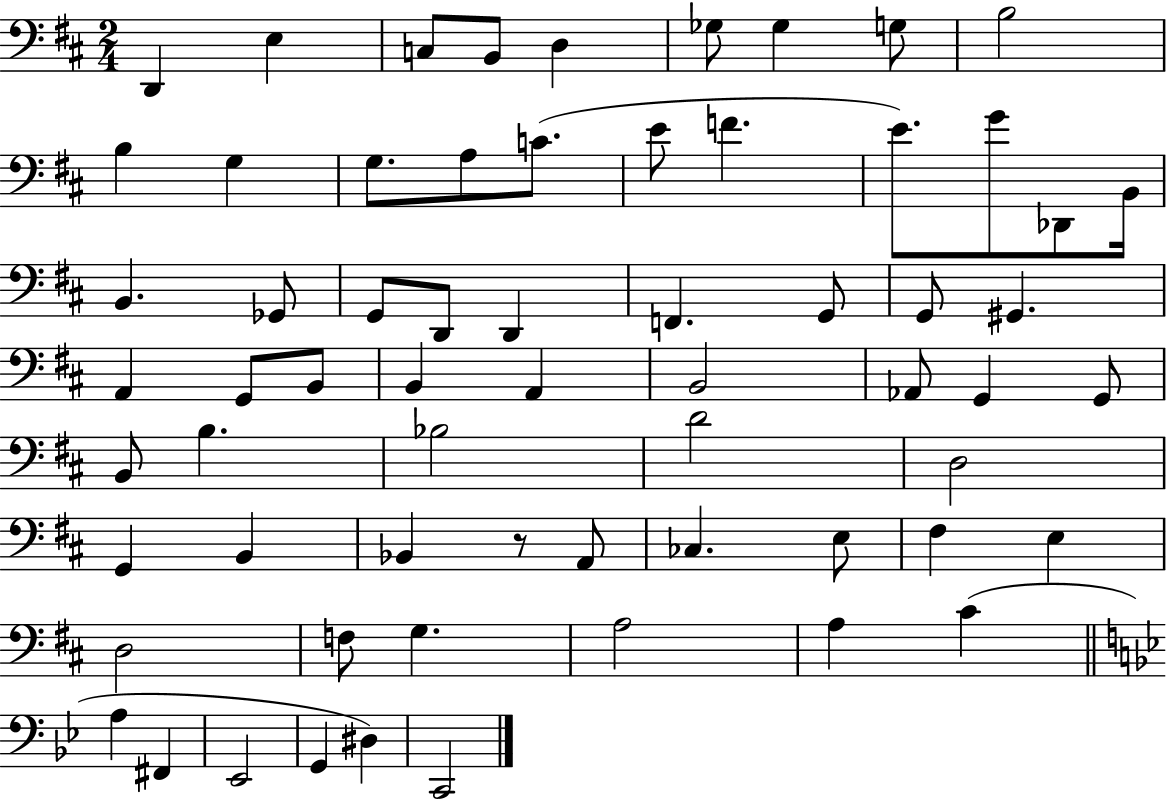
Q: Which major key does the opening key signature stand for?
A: D major